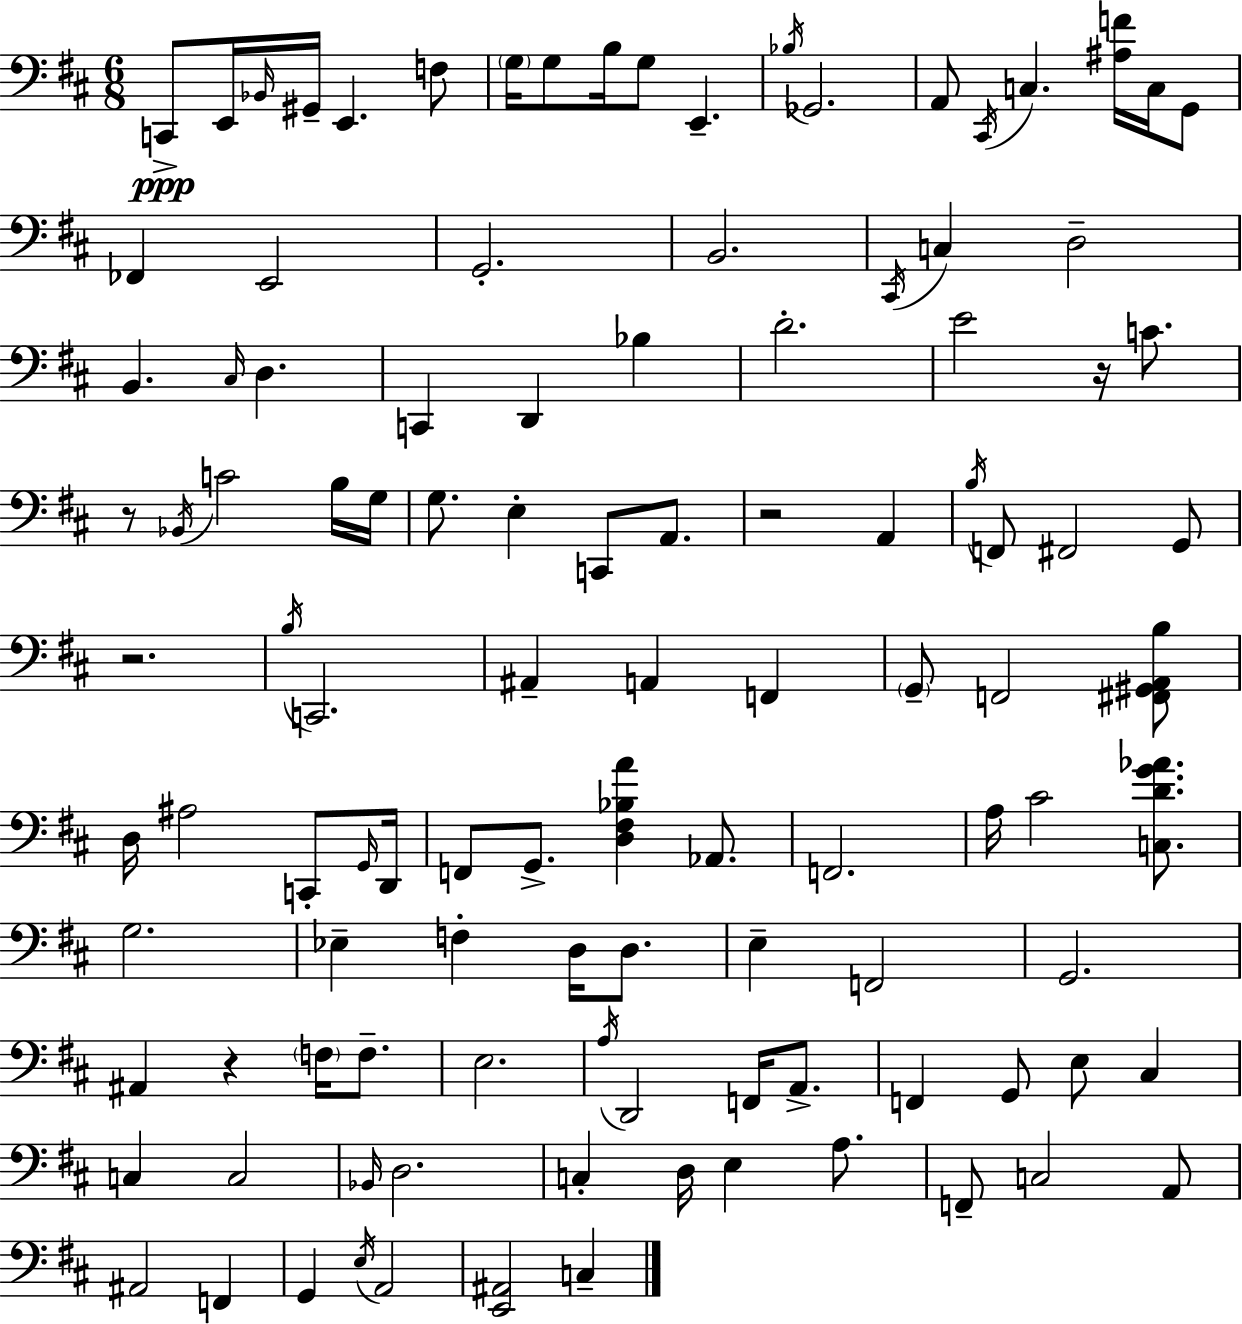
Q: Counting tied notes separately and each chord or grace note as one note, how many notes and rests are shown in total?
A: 112